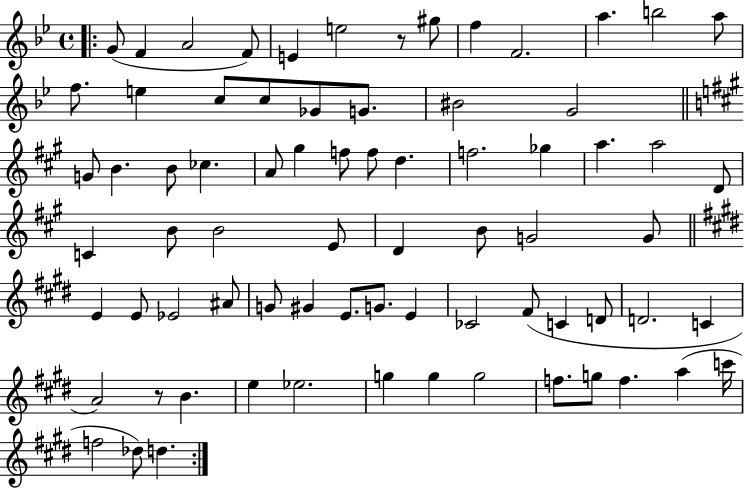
X:1
T:
M:C
L:1/8
K:Bb
|: (G F2 A4 F) | =E2 =e4 z ^g | f2 F6 | a3 =b4 a |
f3/2 =e2 c c _G =G3/2 | ^B4 G4 ||
K:A
=G B3 B _c3 | A g2 =f =f d3 | =f6 _g2 | a3 a4 D |
=C2 B B4 E | D2 B =G4 =G ||
K:E
E2 E _E4 ^A | =G ^G2 E3/2 =G3/2 E2 | _C4 (F =C2 =D | =D6 =C2 |
A4) z B3 | e2 _e6 | =g2 =g2 =g4 | =f3/2 =g =f3 (a2 =c'/2 |
=f4 _d) =d3 :|